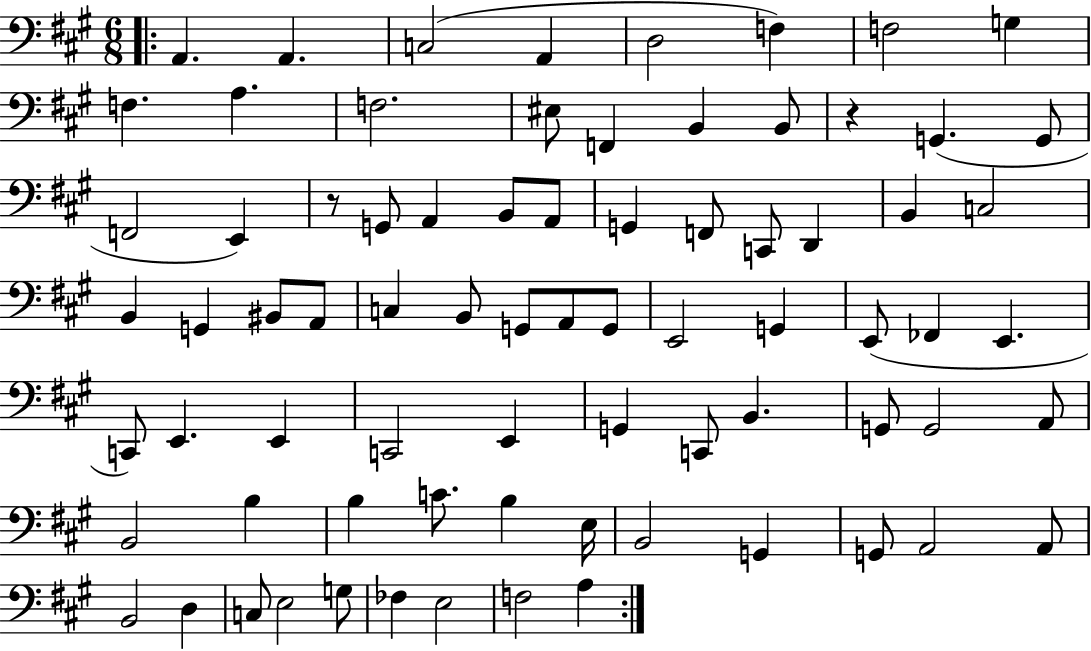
{
  \clef bass
  \numericTimeSignature
  \time 6/8
  \key a \major
  \repeat volta 2 { \bar ".|:" a,4. a,4. | c2( a,4 | d2 f4) | f2 g4 | \break f4. a4. | f2. | eis8 f,4 b,4 b,8 | r4 g,4.( g,8 | \break f,2 e,4) | r8 g,8 a,4 b,8 a,8 | g,4 f,8 c,8 d,4 | b,4 c2 | \break b,4 g,4 bis,8 a,8 | c4 b,8 g,8 a,8 g,8 | e,2 g,4 | e,8( fes,4 e,4. | \break c,8) e,4. e,4 | c,2 e,4 | g,4 c,8 b,4. | g,8 g,2 a,8 | \break b,2 b4 | b4 c'8. b4 e16 | b,2 g,4 | g,8 a,2 a,8 | \break b,2 d4 | c8 e2 g8 | fes4 e2 | f2 a4 | \break }
}